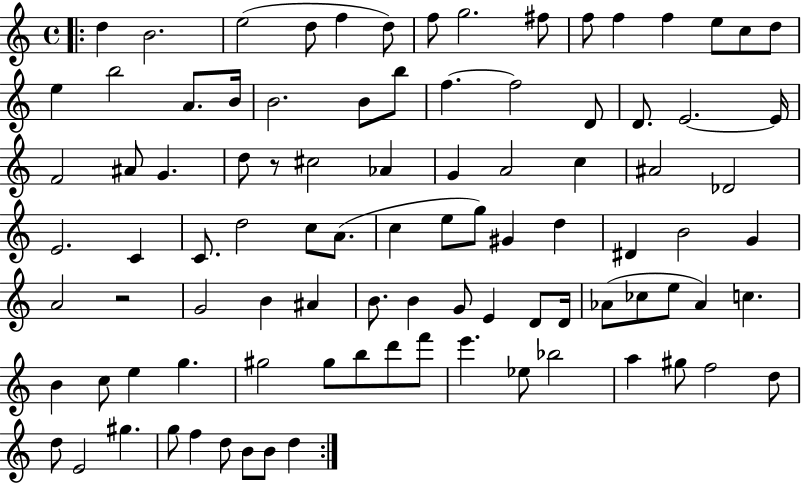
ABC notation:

X:1
T:
M:C
L:1/8
K:C
|: d2 B6 | (e4 d f2 d) | f g6 ^f | f f2 f2 e c d |
e2 b4 A3/2 B/2 | B6 B b | f3- f4 D | D3/2 E6- E/2 |
F4 ^A G3 | d z ^c4 _A2 | G2 A4 c2 | ^A4 _D4 |
E6 C2 | C3/2 d4 c (A3/2 | c2 e g) ^G2 d2 | ^D2 B4 G2 |
A4 z4 | G4 B2 ^A2 | B3/2 B2 G E2 D D/2 | (_A _c e _A2) =c3 |
B2 c e2 g3 | ^g4 ^g b d' f' | e'3 _e _b4 | a2 ^g f4 d |
d E4 ^g3 | g f2 d B B d2 :|